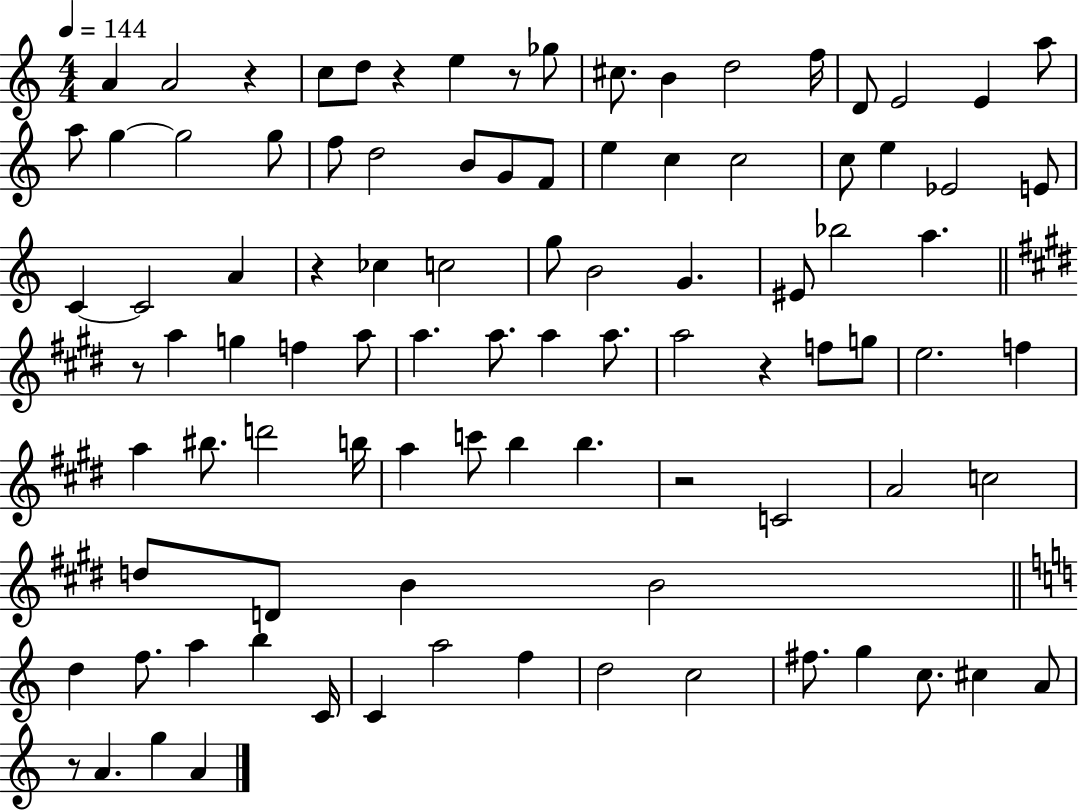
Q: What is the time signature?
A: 4/4